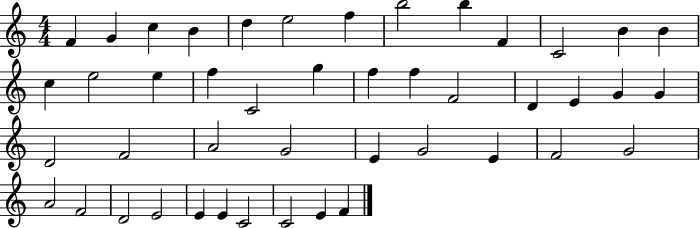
F4/q G4/q C5/q B4/q D5/q E5/h F5/q B5/h B5/q F4/q C4/h B4/q B4/q C5/q E5/h E5/q F5/q C4/h G5/q F5/q F5/q F4/h D4/q E4/q G4/q G4/q D4/h F4/h A4/h G4/h E4/q G4/h E4/q F4/h G4/h A4/h F4/h D4/h E4/h E4/q E4/q C4/h C4/h E4/q F4/q